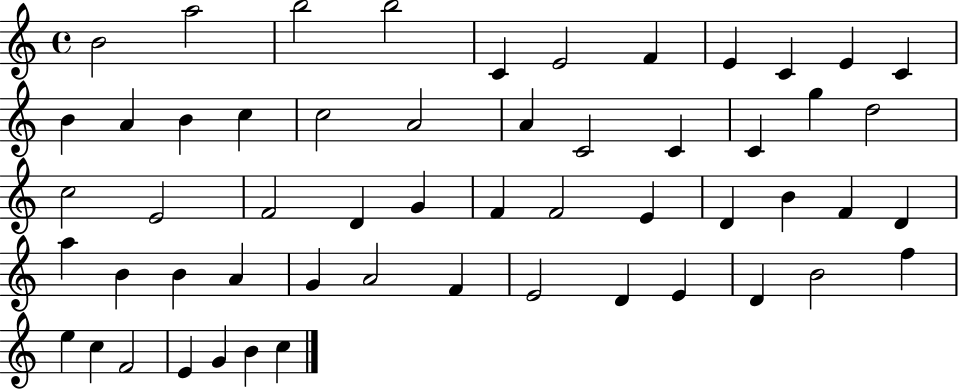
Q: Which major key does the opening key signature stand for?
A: C major